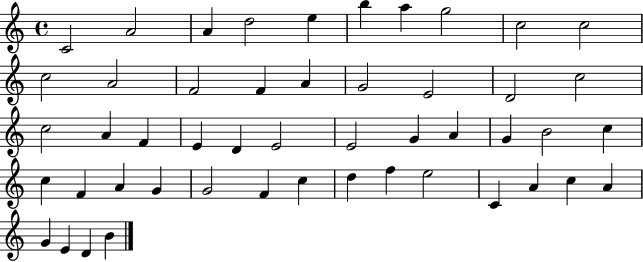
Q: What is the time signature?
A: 4/4